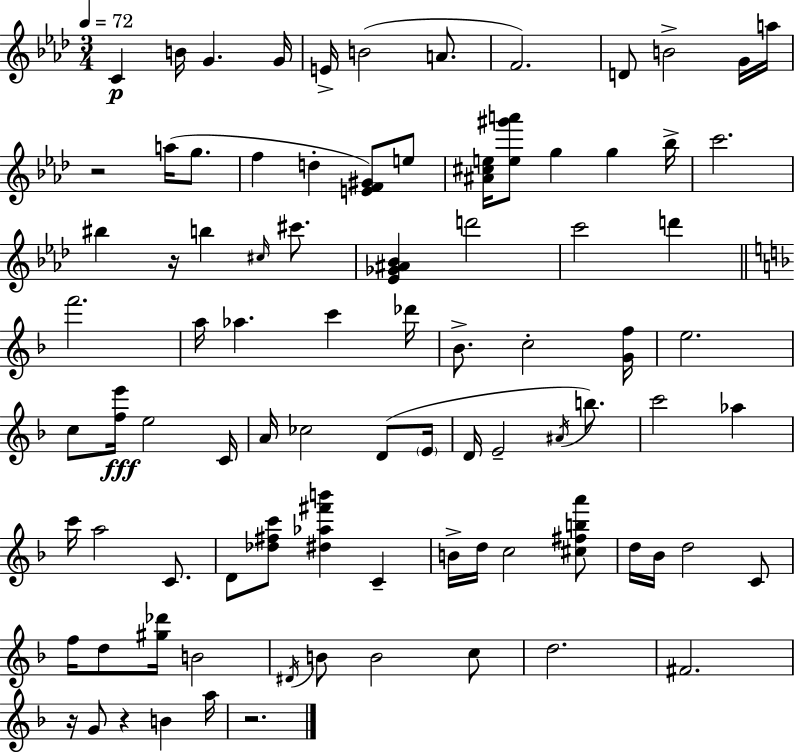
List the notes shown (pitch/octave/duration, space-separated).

C4/q B4/s G4/q. G4/s E4/s B4/h A4/e. F4/h. D4/e B4/h G4/s A5/s R/h A5/s G5/e. F5/q D5/q [E4,F4,G#4]/e E5/e [A#4,C#5,E5]/s [E5,G#6,A6]/e G5/q G5/q Bb5/s C6/h. B#5/q R/s B5/q {C#5/s} C#6/e. [Eb4,Gb4,A#4,Bb4]/q D6/h C6/h D6/q F6/h. A5/s Ab5/q. C6/q Db6/s Bb4/e. C5/h [G4,F5]/s E5/h. C5/e [F5,E6]/s E5/h C4/s A4/s Cb5/h D4/e E4/s D4/s E4/h {A#4/s} B5/e. C6/h Ab5/q C6/s A5/h C4/e. D4/e [Db5,F#5,C6]/e [D#5,Ab5,F#6,B6]/q C4/q B4/s D5/s C5/h [C#5,F#5,B5,A6]/e D5/s Bb4/s D5/h C4/e F5/s D5/e [G#5,Db6]/s B4/h {D#4/s} B4/e B4/h C5/e D5/h. F#4/h. R/s G4/e R/q B4/q A5/s R/h.